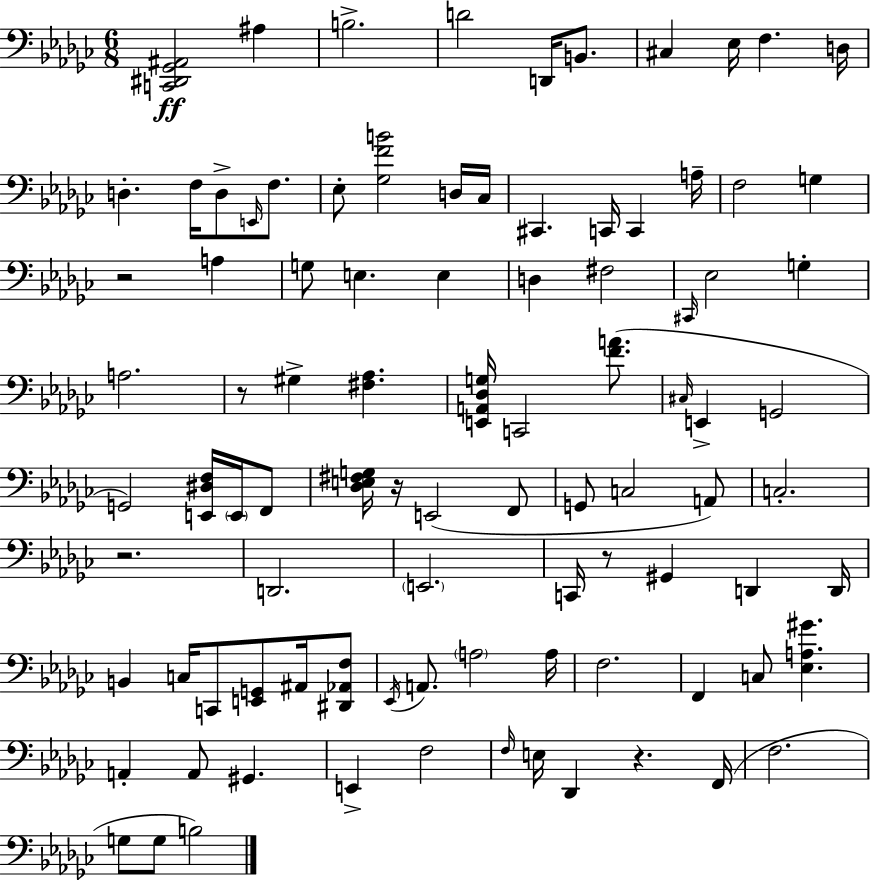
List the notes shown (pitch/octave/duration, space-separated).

[C2,D#2,Gb2,A#2]/h A#3/q B3/h. D4/h D2/s B2/e. C#3/q Eb3/s F3/q. D3/s D3/q. F3/s D3/e {E2/s} F3/e. Eb3/e [Gb3,F4,B4]/h D3/s Cb3/s C#2/q. C2/s C2/q A3/s F3/h G3/q R/h A3/q G3/e E3/q. E3/q D3/q F#3/h {C#2/s} Eb3/h G3/q A3/h. R/e G#3/q [F#3,Ab3]/q. [E2,A2,Db3,G3]/s C2/h [F4,A4]/e. {C#3/s} E2/q G2/h G2/h [E2,D#3,F3]/s E2/s F2/e [Db3,E3,F#3,G3]/s R/s E2/h F2/e G2/e C3/h A2/e C3/h. R/h. D2/h. E2/h. C2/s R/e G#2/q D2/q D2/s B2/q C3/s C2/e [E2,G2]/e A#2/s [D#2,Ab2,F3]/e {Eb2/s} A2/e. A3/h A3/s F3/h. F2/q C3/e [Eb3,A3,G#4]/q. A2/q A2/e G#2/q. E2/q F3/h {F3/s} E3/s Db2/q R/q. F2/s F3/h. G3/e G3/e B3/h